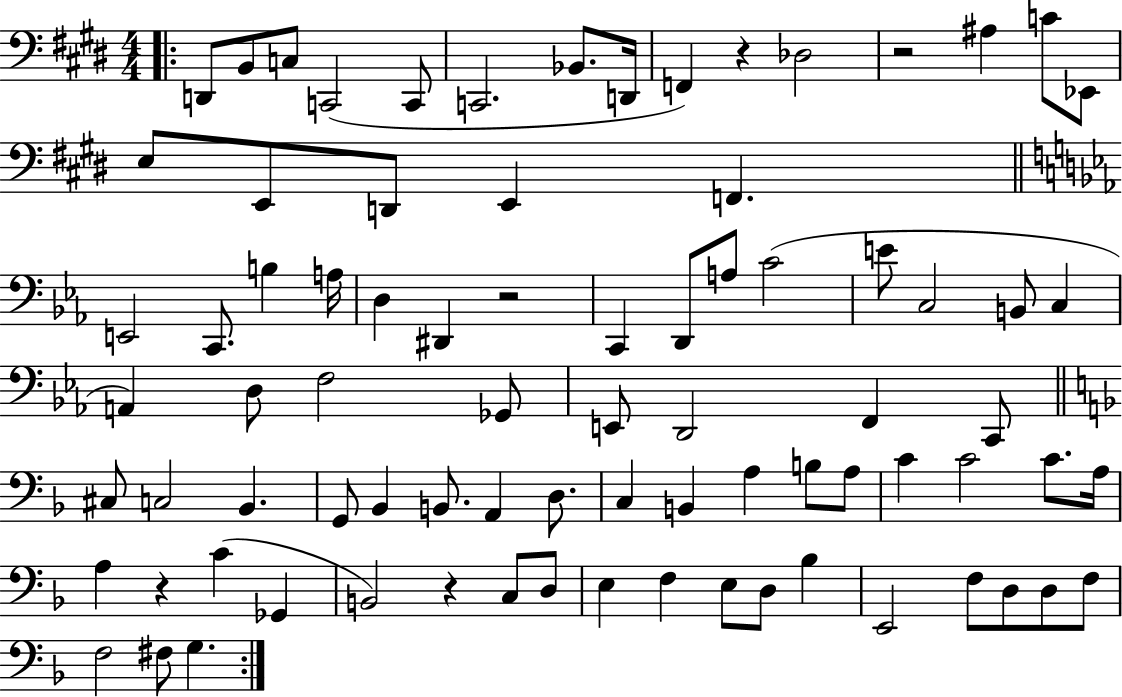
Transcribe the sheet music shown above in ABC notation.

X:1
T:
M:4/4
L:1/8
K:E clef=bass
|: =D,, B,, =C, (=C,,4 =C,, | =C,,6 _B,,3/2 =D,,/2 | =F,,2) z2 _D,4 | z4 ^A,2 =C _E,, |
E, E,, =D,, E,,2 =F,,3 ||
K:Eb clef=bass
=E,,4 C,,3/2 =B,2 =A,/2 | D,2 ^D,,2 z4 | C,,2 D,, =A, (C4 | =E C,4 =B,, C,2 |
=A,,2) D, F,4 _G,, | =E,, D,,4 F,,2 C,, ||
K:F clef=bass
^C, =C,4 B,,3 | G,, B,,2 =B,,3/2 A,,2 D,3/2 | C,2 =B,,2 A,2 =B, A, | C2 C4 C3/2 A,/2 |
A,2 z2 (C2 _G,,2 | =B,,4) z2 C, D, | E,2 F,2 E, D, B,2 | E,,4 F, D, D, F, |
F,4 ^F, G,3 :|